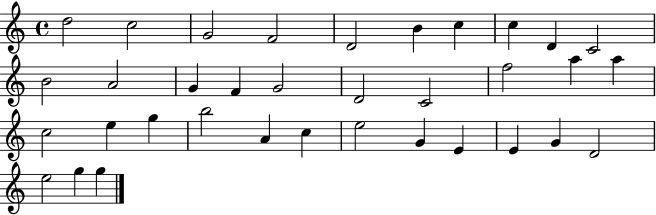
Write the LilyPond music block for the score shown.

{
  \clef treble
  \time 4/4
  \defaultTimeSignature
  \key c \major
  d''2 c''2 | g'2 f'2 | d'2 b'4 c''4 | c''4 d'4 c'2 | \break b'2 a'2 | g'4 f'4 g'2 | d'2 c'2 | f''2 a''4 a''4 | \break c''2 e''4 g''4 | b''2 a'4 c''4 | e''2 g'4 e'4 | e'4 g'4 d'2 | \break e''2 g''4 g''4 | \bar "|."
}